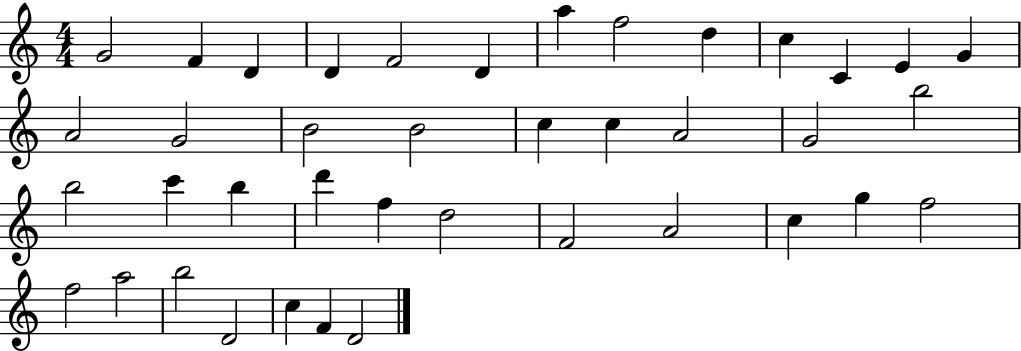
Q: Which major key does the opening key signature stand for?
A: C major